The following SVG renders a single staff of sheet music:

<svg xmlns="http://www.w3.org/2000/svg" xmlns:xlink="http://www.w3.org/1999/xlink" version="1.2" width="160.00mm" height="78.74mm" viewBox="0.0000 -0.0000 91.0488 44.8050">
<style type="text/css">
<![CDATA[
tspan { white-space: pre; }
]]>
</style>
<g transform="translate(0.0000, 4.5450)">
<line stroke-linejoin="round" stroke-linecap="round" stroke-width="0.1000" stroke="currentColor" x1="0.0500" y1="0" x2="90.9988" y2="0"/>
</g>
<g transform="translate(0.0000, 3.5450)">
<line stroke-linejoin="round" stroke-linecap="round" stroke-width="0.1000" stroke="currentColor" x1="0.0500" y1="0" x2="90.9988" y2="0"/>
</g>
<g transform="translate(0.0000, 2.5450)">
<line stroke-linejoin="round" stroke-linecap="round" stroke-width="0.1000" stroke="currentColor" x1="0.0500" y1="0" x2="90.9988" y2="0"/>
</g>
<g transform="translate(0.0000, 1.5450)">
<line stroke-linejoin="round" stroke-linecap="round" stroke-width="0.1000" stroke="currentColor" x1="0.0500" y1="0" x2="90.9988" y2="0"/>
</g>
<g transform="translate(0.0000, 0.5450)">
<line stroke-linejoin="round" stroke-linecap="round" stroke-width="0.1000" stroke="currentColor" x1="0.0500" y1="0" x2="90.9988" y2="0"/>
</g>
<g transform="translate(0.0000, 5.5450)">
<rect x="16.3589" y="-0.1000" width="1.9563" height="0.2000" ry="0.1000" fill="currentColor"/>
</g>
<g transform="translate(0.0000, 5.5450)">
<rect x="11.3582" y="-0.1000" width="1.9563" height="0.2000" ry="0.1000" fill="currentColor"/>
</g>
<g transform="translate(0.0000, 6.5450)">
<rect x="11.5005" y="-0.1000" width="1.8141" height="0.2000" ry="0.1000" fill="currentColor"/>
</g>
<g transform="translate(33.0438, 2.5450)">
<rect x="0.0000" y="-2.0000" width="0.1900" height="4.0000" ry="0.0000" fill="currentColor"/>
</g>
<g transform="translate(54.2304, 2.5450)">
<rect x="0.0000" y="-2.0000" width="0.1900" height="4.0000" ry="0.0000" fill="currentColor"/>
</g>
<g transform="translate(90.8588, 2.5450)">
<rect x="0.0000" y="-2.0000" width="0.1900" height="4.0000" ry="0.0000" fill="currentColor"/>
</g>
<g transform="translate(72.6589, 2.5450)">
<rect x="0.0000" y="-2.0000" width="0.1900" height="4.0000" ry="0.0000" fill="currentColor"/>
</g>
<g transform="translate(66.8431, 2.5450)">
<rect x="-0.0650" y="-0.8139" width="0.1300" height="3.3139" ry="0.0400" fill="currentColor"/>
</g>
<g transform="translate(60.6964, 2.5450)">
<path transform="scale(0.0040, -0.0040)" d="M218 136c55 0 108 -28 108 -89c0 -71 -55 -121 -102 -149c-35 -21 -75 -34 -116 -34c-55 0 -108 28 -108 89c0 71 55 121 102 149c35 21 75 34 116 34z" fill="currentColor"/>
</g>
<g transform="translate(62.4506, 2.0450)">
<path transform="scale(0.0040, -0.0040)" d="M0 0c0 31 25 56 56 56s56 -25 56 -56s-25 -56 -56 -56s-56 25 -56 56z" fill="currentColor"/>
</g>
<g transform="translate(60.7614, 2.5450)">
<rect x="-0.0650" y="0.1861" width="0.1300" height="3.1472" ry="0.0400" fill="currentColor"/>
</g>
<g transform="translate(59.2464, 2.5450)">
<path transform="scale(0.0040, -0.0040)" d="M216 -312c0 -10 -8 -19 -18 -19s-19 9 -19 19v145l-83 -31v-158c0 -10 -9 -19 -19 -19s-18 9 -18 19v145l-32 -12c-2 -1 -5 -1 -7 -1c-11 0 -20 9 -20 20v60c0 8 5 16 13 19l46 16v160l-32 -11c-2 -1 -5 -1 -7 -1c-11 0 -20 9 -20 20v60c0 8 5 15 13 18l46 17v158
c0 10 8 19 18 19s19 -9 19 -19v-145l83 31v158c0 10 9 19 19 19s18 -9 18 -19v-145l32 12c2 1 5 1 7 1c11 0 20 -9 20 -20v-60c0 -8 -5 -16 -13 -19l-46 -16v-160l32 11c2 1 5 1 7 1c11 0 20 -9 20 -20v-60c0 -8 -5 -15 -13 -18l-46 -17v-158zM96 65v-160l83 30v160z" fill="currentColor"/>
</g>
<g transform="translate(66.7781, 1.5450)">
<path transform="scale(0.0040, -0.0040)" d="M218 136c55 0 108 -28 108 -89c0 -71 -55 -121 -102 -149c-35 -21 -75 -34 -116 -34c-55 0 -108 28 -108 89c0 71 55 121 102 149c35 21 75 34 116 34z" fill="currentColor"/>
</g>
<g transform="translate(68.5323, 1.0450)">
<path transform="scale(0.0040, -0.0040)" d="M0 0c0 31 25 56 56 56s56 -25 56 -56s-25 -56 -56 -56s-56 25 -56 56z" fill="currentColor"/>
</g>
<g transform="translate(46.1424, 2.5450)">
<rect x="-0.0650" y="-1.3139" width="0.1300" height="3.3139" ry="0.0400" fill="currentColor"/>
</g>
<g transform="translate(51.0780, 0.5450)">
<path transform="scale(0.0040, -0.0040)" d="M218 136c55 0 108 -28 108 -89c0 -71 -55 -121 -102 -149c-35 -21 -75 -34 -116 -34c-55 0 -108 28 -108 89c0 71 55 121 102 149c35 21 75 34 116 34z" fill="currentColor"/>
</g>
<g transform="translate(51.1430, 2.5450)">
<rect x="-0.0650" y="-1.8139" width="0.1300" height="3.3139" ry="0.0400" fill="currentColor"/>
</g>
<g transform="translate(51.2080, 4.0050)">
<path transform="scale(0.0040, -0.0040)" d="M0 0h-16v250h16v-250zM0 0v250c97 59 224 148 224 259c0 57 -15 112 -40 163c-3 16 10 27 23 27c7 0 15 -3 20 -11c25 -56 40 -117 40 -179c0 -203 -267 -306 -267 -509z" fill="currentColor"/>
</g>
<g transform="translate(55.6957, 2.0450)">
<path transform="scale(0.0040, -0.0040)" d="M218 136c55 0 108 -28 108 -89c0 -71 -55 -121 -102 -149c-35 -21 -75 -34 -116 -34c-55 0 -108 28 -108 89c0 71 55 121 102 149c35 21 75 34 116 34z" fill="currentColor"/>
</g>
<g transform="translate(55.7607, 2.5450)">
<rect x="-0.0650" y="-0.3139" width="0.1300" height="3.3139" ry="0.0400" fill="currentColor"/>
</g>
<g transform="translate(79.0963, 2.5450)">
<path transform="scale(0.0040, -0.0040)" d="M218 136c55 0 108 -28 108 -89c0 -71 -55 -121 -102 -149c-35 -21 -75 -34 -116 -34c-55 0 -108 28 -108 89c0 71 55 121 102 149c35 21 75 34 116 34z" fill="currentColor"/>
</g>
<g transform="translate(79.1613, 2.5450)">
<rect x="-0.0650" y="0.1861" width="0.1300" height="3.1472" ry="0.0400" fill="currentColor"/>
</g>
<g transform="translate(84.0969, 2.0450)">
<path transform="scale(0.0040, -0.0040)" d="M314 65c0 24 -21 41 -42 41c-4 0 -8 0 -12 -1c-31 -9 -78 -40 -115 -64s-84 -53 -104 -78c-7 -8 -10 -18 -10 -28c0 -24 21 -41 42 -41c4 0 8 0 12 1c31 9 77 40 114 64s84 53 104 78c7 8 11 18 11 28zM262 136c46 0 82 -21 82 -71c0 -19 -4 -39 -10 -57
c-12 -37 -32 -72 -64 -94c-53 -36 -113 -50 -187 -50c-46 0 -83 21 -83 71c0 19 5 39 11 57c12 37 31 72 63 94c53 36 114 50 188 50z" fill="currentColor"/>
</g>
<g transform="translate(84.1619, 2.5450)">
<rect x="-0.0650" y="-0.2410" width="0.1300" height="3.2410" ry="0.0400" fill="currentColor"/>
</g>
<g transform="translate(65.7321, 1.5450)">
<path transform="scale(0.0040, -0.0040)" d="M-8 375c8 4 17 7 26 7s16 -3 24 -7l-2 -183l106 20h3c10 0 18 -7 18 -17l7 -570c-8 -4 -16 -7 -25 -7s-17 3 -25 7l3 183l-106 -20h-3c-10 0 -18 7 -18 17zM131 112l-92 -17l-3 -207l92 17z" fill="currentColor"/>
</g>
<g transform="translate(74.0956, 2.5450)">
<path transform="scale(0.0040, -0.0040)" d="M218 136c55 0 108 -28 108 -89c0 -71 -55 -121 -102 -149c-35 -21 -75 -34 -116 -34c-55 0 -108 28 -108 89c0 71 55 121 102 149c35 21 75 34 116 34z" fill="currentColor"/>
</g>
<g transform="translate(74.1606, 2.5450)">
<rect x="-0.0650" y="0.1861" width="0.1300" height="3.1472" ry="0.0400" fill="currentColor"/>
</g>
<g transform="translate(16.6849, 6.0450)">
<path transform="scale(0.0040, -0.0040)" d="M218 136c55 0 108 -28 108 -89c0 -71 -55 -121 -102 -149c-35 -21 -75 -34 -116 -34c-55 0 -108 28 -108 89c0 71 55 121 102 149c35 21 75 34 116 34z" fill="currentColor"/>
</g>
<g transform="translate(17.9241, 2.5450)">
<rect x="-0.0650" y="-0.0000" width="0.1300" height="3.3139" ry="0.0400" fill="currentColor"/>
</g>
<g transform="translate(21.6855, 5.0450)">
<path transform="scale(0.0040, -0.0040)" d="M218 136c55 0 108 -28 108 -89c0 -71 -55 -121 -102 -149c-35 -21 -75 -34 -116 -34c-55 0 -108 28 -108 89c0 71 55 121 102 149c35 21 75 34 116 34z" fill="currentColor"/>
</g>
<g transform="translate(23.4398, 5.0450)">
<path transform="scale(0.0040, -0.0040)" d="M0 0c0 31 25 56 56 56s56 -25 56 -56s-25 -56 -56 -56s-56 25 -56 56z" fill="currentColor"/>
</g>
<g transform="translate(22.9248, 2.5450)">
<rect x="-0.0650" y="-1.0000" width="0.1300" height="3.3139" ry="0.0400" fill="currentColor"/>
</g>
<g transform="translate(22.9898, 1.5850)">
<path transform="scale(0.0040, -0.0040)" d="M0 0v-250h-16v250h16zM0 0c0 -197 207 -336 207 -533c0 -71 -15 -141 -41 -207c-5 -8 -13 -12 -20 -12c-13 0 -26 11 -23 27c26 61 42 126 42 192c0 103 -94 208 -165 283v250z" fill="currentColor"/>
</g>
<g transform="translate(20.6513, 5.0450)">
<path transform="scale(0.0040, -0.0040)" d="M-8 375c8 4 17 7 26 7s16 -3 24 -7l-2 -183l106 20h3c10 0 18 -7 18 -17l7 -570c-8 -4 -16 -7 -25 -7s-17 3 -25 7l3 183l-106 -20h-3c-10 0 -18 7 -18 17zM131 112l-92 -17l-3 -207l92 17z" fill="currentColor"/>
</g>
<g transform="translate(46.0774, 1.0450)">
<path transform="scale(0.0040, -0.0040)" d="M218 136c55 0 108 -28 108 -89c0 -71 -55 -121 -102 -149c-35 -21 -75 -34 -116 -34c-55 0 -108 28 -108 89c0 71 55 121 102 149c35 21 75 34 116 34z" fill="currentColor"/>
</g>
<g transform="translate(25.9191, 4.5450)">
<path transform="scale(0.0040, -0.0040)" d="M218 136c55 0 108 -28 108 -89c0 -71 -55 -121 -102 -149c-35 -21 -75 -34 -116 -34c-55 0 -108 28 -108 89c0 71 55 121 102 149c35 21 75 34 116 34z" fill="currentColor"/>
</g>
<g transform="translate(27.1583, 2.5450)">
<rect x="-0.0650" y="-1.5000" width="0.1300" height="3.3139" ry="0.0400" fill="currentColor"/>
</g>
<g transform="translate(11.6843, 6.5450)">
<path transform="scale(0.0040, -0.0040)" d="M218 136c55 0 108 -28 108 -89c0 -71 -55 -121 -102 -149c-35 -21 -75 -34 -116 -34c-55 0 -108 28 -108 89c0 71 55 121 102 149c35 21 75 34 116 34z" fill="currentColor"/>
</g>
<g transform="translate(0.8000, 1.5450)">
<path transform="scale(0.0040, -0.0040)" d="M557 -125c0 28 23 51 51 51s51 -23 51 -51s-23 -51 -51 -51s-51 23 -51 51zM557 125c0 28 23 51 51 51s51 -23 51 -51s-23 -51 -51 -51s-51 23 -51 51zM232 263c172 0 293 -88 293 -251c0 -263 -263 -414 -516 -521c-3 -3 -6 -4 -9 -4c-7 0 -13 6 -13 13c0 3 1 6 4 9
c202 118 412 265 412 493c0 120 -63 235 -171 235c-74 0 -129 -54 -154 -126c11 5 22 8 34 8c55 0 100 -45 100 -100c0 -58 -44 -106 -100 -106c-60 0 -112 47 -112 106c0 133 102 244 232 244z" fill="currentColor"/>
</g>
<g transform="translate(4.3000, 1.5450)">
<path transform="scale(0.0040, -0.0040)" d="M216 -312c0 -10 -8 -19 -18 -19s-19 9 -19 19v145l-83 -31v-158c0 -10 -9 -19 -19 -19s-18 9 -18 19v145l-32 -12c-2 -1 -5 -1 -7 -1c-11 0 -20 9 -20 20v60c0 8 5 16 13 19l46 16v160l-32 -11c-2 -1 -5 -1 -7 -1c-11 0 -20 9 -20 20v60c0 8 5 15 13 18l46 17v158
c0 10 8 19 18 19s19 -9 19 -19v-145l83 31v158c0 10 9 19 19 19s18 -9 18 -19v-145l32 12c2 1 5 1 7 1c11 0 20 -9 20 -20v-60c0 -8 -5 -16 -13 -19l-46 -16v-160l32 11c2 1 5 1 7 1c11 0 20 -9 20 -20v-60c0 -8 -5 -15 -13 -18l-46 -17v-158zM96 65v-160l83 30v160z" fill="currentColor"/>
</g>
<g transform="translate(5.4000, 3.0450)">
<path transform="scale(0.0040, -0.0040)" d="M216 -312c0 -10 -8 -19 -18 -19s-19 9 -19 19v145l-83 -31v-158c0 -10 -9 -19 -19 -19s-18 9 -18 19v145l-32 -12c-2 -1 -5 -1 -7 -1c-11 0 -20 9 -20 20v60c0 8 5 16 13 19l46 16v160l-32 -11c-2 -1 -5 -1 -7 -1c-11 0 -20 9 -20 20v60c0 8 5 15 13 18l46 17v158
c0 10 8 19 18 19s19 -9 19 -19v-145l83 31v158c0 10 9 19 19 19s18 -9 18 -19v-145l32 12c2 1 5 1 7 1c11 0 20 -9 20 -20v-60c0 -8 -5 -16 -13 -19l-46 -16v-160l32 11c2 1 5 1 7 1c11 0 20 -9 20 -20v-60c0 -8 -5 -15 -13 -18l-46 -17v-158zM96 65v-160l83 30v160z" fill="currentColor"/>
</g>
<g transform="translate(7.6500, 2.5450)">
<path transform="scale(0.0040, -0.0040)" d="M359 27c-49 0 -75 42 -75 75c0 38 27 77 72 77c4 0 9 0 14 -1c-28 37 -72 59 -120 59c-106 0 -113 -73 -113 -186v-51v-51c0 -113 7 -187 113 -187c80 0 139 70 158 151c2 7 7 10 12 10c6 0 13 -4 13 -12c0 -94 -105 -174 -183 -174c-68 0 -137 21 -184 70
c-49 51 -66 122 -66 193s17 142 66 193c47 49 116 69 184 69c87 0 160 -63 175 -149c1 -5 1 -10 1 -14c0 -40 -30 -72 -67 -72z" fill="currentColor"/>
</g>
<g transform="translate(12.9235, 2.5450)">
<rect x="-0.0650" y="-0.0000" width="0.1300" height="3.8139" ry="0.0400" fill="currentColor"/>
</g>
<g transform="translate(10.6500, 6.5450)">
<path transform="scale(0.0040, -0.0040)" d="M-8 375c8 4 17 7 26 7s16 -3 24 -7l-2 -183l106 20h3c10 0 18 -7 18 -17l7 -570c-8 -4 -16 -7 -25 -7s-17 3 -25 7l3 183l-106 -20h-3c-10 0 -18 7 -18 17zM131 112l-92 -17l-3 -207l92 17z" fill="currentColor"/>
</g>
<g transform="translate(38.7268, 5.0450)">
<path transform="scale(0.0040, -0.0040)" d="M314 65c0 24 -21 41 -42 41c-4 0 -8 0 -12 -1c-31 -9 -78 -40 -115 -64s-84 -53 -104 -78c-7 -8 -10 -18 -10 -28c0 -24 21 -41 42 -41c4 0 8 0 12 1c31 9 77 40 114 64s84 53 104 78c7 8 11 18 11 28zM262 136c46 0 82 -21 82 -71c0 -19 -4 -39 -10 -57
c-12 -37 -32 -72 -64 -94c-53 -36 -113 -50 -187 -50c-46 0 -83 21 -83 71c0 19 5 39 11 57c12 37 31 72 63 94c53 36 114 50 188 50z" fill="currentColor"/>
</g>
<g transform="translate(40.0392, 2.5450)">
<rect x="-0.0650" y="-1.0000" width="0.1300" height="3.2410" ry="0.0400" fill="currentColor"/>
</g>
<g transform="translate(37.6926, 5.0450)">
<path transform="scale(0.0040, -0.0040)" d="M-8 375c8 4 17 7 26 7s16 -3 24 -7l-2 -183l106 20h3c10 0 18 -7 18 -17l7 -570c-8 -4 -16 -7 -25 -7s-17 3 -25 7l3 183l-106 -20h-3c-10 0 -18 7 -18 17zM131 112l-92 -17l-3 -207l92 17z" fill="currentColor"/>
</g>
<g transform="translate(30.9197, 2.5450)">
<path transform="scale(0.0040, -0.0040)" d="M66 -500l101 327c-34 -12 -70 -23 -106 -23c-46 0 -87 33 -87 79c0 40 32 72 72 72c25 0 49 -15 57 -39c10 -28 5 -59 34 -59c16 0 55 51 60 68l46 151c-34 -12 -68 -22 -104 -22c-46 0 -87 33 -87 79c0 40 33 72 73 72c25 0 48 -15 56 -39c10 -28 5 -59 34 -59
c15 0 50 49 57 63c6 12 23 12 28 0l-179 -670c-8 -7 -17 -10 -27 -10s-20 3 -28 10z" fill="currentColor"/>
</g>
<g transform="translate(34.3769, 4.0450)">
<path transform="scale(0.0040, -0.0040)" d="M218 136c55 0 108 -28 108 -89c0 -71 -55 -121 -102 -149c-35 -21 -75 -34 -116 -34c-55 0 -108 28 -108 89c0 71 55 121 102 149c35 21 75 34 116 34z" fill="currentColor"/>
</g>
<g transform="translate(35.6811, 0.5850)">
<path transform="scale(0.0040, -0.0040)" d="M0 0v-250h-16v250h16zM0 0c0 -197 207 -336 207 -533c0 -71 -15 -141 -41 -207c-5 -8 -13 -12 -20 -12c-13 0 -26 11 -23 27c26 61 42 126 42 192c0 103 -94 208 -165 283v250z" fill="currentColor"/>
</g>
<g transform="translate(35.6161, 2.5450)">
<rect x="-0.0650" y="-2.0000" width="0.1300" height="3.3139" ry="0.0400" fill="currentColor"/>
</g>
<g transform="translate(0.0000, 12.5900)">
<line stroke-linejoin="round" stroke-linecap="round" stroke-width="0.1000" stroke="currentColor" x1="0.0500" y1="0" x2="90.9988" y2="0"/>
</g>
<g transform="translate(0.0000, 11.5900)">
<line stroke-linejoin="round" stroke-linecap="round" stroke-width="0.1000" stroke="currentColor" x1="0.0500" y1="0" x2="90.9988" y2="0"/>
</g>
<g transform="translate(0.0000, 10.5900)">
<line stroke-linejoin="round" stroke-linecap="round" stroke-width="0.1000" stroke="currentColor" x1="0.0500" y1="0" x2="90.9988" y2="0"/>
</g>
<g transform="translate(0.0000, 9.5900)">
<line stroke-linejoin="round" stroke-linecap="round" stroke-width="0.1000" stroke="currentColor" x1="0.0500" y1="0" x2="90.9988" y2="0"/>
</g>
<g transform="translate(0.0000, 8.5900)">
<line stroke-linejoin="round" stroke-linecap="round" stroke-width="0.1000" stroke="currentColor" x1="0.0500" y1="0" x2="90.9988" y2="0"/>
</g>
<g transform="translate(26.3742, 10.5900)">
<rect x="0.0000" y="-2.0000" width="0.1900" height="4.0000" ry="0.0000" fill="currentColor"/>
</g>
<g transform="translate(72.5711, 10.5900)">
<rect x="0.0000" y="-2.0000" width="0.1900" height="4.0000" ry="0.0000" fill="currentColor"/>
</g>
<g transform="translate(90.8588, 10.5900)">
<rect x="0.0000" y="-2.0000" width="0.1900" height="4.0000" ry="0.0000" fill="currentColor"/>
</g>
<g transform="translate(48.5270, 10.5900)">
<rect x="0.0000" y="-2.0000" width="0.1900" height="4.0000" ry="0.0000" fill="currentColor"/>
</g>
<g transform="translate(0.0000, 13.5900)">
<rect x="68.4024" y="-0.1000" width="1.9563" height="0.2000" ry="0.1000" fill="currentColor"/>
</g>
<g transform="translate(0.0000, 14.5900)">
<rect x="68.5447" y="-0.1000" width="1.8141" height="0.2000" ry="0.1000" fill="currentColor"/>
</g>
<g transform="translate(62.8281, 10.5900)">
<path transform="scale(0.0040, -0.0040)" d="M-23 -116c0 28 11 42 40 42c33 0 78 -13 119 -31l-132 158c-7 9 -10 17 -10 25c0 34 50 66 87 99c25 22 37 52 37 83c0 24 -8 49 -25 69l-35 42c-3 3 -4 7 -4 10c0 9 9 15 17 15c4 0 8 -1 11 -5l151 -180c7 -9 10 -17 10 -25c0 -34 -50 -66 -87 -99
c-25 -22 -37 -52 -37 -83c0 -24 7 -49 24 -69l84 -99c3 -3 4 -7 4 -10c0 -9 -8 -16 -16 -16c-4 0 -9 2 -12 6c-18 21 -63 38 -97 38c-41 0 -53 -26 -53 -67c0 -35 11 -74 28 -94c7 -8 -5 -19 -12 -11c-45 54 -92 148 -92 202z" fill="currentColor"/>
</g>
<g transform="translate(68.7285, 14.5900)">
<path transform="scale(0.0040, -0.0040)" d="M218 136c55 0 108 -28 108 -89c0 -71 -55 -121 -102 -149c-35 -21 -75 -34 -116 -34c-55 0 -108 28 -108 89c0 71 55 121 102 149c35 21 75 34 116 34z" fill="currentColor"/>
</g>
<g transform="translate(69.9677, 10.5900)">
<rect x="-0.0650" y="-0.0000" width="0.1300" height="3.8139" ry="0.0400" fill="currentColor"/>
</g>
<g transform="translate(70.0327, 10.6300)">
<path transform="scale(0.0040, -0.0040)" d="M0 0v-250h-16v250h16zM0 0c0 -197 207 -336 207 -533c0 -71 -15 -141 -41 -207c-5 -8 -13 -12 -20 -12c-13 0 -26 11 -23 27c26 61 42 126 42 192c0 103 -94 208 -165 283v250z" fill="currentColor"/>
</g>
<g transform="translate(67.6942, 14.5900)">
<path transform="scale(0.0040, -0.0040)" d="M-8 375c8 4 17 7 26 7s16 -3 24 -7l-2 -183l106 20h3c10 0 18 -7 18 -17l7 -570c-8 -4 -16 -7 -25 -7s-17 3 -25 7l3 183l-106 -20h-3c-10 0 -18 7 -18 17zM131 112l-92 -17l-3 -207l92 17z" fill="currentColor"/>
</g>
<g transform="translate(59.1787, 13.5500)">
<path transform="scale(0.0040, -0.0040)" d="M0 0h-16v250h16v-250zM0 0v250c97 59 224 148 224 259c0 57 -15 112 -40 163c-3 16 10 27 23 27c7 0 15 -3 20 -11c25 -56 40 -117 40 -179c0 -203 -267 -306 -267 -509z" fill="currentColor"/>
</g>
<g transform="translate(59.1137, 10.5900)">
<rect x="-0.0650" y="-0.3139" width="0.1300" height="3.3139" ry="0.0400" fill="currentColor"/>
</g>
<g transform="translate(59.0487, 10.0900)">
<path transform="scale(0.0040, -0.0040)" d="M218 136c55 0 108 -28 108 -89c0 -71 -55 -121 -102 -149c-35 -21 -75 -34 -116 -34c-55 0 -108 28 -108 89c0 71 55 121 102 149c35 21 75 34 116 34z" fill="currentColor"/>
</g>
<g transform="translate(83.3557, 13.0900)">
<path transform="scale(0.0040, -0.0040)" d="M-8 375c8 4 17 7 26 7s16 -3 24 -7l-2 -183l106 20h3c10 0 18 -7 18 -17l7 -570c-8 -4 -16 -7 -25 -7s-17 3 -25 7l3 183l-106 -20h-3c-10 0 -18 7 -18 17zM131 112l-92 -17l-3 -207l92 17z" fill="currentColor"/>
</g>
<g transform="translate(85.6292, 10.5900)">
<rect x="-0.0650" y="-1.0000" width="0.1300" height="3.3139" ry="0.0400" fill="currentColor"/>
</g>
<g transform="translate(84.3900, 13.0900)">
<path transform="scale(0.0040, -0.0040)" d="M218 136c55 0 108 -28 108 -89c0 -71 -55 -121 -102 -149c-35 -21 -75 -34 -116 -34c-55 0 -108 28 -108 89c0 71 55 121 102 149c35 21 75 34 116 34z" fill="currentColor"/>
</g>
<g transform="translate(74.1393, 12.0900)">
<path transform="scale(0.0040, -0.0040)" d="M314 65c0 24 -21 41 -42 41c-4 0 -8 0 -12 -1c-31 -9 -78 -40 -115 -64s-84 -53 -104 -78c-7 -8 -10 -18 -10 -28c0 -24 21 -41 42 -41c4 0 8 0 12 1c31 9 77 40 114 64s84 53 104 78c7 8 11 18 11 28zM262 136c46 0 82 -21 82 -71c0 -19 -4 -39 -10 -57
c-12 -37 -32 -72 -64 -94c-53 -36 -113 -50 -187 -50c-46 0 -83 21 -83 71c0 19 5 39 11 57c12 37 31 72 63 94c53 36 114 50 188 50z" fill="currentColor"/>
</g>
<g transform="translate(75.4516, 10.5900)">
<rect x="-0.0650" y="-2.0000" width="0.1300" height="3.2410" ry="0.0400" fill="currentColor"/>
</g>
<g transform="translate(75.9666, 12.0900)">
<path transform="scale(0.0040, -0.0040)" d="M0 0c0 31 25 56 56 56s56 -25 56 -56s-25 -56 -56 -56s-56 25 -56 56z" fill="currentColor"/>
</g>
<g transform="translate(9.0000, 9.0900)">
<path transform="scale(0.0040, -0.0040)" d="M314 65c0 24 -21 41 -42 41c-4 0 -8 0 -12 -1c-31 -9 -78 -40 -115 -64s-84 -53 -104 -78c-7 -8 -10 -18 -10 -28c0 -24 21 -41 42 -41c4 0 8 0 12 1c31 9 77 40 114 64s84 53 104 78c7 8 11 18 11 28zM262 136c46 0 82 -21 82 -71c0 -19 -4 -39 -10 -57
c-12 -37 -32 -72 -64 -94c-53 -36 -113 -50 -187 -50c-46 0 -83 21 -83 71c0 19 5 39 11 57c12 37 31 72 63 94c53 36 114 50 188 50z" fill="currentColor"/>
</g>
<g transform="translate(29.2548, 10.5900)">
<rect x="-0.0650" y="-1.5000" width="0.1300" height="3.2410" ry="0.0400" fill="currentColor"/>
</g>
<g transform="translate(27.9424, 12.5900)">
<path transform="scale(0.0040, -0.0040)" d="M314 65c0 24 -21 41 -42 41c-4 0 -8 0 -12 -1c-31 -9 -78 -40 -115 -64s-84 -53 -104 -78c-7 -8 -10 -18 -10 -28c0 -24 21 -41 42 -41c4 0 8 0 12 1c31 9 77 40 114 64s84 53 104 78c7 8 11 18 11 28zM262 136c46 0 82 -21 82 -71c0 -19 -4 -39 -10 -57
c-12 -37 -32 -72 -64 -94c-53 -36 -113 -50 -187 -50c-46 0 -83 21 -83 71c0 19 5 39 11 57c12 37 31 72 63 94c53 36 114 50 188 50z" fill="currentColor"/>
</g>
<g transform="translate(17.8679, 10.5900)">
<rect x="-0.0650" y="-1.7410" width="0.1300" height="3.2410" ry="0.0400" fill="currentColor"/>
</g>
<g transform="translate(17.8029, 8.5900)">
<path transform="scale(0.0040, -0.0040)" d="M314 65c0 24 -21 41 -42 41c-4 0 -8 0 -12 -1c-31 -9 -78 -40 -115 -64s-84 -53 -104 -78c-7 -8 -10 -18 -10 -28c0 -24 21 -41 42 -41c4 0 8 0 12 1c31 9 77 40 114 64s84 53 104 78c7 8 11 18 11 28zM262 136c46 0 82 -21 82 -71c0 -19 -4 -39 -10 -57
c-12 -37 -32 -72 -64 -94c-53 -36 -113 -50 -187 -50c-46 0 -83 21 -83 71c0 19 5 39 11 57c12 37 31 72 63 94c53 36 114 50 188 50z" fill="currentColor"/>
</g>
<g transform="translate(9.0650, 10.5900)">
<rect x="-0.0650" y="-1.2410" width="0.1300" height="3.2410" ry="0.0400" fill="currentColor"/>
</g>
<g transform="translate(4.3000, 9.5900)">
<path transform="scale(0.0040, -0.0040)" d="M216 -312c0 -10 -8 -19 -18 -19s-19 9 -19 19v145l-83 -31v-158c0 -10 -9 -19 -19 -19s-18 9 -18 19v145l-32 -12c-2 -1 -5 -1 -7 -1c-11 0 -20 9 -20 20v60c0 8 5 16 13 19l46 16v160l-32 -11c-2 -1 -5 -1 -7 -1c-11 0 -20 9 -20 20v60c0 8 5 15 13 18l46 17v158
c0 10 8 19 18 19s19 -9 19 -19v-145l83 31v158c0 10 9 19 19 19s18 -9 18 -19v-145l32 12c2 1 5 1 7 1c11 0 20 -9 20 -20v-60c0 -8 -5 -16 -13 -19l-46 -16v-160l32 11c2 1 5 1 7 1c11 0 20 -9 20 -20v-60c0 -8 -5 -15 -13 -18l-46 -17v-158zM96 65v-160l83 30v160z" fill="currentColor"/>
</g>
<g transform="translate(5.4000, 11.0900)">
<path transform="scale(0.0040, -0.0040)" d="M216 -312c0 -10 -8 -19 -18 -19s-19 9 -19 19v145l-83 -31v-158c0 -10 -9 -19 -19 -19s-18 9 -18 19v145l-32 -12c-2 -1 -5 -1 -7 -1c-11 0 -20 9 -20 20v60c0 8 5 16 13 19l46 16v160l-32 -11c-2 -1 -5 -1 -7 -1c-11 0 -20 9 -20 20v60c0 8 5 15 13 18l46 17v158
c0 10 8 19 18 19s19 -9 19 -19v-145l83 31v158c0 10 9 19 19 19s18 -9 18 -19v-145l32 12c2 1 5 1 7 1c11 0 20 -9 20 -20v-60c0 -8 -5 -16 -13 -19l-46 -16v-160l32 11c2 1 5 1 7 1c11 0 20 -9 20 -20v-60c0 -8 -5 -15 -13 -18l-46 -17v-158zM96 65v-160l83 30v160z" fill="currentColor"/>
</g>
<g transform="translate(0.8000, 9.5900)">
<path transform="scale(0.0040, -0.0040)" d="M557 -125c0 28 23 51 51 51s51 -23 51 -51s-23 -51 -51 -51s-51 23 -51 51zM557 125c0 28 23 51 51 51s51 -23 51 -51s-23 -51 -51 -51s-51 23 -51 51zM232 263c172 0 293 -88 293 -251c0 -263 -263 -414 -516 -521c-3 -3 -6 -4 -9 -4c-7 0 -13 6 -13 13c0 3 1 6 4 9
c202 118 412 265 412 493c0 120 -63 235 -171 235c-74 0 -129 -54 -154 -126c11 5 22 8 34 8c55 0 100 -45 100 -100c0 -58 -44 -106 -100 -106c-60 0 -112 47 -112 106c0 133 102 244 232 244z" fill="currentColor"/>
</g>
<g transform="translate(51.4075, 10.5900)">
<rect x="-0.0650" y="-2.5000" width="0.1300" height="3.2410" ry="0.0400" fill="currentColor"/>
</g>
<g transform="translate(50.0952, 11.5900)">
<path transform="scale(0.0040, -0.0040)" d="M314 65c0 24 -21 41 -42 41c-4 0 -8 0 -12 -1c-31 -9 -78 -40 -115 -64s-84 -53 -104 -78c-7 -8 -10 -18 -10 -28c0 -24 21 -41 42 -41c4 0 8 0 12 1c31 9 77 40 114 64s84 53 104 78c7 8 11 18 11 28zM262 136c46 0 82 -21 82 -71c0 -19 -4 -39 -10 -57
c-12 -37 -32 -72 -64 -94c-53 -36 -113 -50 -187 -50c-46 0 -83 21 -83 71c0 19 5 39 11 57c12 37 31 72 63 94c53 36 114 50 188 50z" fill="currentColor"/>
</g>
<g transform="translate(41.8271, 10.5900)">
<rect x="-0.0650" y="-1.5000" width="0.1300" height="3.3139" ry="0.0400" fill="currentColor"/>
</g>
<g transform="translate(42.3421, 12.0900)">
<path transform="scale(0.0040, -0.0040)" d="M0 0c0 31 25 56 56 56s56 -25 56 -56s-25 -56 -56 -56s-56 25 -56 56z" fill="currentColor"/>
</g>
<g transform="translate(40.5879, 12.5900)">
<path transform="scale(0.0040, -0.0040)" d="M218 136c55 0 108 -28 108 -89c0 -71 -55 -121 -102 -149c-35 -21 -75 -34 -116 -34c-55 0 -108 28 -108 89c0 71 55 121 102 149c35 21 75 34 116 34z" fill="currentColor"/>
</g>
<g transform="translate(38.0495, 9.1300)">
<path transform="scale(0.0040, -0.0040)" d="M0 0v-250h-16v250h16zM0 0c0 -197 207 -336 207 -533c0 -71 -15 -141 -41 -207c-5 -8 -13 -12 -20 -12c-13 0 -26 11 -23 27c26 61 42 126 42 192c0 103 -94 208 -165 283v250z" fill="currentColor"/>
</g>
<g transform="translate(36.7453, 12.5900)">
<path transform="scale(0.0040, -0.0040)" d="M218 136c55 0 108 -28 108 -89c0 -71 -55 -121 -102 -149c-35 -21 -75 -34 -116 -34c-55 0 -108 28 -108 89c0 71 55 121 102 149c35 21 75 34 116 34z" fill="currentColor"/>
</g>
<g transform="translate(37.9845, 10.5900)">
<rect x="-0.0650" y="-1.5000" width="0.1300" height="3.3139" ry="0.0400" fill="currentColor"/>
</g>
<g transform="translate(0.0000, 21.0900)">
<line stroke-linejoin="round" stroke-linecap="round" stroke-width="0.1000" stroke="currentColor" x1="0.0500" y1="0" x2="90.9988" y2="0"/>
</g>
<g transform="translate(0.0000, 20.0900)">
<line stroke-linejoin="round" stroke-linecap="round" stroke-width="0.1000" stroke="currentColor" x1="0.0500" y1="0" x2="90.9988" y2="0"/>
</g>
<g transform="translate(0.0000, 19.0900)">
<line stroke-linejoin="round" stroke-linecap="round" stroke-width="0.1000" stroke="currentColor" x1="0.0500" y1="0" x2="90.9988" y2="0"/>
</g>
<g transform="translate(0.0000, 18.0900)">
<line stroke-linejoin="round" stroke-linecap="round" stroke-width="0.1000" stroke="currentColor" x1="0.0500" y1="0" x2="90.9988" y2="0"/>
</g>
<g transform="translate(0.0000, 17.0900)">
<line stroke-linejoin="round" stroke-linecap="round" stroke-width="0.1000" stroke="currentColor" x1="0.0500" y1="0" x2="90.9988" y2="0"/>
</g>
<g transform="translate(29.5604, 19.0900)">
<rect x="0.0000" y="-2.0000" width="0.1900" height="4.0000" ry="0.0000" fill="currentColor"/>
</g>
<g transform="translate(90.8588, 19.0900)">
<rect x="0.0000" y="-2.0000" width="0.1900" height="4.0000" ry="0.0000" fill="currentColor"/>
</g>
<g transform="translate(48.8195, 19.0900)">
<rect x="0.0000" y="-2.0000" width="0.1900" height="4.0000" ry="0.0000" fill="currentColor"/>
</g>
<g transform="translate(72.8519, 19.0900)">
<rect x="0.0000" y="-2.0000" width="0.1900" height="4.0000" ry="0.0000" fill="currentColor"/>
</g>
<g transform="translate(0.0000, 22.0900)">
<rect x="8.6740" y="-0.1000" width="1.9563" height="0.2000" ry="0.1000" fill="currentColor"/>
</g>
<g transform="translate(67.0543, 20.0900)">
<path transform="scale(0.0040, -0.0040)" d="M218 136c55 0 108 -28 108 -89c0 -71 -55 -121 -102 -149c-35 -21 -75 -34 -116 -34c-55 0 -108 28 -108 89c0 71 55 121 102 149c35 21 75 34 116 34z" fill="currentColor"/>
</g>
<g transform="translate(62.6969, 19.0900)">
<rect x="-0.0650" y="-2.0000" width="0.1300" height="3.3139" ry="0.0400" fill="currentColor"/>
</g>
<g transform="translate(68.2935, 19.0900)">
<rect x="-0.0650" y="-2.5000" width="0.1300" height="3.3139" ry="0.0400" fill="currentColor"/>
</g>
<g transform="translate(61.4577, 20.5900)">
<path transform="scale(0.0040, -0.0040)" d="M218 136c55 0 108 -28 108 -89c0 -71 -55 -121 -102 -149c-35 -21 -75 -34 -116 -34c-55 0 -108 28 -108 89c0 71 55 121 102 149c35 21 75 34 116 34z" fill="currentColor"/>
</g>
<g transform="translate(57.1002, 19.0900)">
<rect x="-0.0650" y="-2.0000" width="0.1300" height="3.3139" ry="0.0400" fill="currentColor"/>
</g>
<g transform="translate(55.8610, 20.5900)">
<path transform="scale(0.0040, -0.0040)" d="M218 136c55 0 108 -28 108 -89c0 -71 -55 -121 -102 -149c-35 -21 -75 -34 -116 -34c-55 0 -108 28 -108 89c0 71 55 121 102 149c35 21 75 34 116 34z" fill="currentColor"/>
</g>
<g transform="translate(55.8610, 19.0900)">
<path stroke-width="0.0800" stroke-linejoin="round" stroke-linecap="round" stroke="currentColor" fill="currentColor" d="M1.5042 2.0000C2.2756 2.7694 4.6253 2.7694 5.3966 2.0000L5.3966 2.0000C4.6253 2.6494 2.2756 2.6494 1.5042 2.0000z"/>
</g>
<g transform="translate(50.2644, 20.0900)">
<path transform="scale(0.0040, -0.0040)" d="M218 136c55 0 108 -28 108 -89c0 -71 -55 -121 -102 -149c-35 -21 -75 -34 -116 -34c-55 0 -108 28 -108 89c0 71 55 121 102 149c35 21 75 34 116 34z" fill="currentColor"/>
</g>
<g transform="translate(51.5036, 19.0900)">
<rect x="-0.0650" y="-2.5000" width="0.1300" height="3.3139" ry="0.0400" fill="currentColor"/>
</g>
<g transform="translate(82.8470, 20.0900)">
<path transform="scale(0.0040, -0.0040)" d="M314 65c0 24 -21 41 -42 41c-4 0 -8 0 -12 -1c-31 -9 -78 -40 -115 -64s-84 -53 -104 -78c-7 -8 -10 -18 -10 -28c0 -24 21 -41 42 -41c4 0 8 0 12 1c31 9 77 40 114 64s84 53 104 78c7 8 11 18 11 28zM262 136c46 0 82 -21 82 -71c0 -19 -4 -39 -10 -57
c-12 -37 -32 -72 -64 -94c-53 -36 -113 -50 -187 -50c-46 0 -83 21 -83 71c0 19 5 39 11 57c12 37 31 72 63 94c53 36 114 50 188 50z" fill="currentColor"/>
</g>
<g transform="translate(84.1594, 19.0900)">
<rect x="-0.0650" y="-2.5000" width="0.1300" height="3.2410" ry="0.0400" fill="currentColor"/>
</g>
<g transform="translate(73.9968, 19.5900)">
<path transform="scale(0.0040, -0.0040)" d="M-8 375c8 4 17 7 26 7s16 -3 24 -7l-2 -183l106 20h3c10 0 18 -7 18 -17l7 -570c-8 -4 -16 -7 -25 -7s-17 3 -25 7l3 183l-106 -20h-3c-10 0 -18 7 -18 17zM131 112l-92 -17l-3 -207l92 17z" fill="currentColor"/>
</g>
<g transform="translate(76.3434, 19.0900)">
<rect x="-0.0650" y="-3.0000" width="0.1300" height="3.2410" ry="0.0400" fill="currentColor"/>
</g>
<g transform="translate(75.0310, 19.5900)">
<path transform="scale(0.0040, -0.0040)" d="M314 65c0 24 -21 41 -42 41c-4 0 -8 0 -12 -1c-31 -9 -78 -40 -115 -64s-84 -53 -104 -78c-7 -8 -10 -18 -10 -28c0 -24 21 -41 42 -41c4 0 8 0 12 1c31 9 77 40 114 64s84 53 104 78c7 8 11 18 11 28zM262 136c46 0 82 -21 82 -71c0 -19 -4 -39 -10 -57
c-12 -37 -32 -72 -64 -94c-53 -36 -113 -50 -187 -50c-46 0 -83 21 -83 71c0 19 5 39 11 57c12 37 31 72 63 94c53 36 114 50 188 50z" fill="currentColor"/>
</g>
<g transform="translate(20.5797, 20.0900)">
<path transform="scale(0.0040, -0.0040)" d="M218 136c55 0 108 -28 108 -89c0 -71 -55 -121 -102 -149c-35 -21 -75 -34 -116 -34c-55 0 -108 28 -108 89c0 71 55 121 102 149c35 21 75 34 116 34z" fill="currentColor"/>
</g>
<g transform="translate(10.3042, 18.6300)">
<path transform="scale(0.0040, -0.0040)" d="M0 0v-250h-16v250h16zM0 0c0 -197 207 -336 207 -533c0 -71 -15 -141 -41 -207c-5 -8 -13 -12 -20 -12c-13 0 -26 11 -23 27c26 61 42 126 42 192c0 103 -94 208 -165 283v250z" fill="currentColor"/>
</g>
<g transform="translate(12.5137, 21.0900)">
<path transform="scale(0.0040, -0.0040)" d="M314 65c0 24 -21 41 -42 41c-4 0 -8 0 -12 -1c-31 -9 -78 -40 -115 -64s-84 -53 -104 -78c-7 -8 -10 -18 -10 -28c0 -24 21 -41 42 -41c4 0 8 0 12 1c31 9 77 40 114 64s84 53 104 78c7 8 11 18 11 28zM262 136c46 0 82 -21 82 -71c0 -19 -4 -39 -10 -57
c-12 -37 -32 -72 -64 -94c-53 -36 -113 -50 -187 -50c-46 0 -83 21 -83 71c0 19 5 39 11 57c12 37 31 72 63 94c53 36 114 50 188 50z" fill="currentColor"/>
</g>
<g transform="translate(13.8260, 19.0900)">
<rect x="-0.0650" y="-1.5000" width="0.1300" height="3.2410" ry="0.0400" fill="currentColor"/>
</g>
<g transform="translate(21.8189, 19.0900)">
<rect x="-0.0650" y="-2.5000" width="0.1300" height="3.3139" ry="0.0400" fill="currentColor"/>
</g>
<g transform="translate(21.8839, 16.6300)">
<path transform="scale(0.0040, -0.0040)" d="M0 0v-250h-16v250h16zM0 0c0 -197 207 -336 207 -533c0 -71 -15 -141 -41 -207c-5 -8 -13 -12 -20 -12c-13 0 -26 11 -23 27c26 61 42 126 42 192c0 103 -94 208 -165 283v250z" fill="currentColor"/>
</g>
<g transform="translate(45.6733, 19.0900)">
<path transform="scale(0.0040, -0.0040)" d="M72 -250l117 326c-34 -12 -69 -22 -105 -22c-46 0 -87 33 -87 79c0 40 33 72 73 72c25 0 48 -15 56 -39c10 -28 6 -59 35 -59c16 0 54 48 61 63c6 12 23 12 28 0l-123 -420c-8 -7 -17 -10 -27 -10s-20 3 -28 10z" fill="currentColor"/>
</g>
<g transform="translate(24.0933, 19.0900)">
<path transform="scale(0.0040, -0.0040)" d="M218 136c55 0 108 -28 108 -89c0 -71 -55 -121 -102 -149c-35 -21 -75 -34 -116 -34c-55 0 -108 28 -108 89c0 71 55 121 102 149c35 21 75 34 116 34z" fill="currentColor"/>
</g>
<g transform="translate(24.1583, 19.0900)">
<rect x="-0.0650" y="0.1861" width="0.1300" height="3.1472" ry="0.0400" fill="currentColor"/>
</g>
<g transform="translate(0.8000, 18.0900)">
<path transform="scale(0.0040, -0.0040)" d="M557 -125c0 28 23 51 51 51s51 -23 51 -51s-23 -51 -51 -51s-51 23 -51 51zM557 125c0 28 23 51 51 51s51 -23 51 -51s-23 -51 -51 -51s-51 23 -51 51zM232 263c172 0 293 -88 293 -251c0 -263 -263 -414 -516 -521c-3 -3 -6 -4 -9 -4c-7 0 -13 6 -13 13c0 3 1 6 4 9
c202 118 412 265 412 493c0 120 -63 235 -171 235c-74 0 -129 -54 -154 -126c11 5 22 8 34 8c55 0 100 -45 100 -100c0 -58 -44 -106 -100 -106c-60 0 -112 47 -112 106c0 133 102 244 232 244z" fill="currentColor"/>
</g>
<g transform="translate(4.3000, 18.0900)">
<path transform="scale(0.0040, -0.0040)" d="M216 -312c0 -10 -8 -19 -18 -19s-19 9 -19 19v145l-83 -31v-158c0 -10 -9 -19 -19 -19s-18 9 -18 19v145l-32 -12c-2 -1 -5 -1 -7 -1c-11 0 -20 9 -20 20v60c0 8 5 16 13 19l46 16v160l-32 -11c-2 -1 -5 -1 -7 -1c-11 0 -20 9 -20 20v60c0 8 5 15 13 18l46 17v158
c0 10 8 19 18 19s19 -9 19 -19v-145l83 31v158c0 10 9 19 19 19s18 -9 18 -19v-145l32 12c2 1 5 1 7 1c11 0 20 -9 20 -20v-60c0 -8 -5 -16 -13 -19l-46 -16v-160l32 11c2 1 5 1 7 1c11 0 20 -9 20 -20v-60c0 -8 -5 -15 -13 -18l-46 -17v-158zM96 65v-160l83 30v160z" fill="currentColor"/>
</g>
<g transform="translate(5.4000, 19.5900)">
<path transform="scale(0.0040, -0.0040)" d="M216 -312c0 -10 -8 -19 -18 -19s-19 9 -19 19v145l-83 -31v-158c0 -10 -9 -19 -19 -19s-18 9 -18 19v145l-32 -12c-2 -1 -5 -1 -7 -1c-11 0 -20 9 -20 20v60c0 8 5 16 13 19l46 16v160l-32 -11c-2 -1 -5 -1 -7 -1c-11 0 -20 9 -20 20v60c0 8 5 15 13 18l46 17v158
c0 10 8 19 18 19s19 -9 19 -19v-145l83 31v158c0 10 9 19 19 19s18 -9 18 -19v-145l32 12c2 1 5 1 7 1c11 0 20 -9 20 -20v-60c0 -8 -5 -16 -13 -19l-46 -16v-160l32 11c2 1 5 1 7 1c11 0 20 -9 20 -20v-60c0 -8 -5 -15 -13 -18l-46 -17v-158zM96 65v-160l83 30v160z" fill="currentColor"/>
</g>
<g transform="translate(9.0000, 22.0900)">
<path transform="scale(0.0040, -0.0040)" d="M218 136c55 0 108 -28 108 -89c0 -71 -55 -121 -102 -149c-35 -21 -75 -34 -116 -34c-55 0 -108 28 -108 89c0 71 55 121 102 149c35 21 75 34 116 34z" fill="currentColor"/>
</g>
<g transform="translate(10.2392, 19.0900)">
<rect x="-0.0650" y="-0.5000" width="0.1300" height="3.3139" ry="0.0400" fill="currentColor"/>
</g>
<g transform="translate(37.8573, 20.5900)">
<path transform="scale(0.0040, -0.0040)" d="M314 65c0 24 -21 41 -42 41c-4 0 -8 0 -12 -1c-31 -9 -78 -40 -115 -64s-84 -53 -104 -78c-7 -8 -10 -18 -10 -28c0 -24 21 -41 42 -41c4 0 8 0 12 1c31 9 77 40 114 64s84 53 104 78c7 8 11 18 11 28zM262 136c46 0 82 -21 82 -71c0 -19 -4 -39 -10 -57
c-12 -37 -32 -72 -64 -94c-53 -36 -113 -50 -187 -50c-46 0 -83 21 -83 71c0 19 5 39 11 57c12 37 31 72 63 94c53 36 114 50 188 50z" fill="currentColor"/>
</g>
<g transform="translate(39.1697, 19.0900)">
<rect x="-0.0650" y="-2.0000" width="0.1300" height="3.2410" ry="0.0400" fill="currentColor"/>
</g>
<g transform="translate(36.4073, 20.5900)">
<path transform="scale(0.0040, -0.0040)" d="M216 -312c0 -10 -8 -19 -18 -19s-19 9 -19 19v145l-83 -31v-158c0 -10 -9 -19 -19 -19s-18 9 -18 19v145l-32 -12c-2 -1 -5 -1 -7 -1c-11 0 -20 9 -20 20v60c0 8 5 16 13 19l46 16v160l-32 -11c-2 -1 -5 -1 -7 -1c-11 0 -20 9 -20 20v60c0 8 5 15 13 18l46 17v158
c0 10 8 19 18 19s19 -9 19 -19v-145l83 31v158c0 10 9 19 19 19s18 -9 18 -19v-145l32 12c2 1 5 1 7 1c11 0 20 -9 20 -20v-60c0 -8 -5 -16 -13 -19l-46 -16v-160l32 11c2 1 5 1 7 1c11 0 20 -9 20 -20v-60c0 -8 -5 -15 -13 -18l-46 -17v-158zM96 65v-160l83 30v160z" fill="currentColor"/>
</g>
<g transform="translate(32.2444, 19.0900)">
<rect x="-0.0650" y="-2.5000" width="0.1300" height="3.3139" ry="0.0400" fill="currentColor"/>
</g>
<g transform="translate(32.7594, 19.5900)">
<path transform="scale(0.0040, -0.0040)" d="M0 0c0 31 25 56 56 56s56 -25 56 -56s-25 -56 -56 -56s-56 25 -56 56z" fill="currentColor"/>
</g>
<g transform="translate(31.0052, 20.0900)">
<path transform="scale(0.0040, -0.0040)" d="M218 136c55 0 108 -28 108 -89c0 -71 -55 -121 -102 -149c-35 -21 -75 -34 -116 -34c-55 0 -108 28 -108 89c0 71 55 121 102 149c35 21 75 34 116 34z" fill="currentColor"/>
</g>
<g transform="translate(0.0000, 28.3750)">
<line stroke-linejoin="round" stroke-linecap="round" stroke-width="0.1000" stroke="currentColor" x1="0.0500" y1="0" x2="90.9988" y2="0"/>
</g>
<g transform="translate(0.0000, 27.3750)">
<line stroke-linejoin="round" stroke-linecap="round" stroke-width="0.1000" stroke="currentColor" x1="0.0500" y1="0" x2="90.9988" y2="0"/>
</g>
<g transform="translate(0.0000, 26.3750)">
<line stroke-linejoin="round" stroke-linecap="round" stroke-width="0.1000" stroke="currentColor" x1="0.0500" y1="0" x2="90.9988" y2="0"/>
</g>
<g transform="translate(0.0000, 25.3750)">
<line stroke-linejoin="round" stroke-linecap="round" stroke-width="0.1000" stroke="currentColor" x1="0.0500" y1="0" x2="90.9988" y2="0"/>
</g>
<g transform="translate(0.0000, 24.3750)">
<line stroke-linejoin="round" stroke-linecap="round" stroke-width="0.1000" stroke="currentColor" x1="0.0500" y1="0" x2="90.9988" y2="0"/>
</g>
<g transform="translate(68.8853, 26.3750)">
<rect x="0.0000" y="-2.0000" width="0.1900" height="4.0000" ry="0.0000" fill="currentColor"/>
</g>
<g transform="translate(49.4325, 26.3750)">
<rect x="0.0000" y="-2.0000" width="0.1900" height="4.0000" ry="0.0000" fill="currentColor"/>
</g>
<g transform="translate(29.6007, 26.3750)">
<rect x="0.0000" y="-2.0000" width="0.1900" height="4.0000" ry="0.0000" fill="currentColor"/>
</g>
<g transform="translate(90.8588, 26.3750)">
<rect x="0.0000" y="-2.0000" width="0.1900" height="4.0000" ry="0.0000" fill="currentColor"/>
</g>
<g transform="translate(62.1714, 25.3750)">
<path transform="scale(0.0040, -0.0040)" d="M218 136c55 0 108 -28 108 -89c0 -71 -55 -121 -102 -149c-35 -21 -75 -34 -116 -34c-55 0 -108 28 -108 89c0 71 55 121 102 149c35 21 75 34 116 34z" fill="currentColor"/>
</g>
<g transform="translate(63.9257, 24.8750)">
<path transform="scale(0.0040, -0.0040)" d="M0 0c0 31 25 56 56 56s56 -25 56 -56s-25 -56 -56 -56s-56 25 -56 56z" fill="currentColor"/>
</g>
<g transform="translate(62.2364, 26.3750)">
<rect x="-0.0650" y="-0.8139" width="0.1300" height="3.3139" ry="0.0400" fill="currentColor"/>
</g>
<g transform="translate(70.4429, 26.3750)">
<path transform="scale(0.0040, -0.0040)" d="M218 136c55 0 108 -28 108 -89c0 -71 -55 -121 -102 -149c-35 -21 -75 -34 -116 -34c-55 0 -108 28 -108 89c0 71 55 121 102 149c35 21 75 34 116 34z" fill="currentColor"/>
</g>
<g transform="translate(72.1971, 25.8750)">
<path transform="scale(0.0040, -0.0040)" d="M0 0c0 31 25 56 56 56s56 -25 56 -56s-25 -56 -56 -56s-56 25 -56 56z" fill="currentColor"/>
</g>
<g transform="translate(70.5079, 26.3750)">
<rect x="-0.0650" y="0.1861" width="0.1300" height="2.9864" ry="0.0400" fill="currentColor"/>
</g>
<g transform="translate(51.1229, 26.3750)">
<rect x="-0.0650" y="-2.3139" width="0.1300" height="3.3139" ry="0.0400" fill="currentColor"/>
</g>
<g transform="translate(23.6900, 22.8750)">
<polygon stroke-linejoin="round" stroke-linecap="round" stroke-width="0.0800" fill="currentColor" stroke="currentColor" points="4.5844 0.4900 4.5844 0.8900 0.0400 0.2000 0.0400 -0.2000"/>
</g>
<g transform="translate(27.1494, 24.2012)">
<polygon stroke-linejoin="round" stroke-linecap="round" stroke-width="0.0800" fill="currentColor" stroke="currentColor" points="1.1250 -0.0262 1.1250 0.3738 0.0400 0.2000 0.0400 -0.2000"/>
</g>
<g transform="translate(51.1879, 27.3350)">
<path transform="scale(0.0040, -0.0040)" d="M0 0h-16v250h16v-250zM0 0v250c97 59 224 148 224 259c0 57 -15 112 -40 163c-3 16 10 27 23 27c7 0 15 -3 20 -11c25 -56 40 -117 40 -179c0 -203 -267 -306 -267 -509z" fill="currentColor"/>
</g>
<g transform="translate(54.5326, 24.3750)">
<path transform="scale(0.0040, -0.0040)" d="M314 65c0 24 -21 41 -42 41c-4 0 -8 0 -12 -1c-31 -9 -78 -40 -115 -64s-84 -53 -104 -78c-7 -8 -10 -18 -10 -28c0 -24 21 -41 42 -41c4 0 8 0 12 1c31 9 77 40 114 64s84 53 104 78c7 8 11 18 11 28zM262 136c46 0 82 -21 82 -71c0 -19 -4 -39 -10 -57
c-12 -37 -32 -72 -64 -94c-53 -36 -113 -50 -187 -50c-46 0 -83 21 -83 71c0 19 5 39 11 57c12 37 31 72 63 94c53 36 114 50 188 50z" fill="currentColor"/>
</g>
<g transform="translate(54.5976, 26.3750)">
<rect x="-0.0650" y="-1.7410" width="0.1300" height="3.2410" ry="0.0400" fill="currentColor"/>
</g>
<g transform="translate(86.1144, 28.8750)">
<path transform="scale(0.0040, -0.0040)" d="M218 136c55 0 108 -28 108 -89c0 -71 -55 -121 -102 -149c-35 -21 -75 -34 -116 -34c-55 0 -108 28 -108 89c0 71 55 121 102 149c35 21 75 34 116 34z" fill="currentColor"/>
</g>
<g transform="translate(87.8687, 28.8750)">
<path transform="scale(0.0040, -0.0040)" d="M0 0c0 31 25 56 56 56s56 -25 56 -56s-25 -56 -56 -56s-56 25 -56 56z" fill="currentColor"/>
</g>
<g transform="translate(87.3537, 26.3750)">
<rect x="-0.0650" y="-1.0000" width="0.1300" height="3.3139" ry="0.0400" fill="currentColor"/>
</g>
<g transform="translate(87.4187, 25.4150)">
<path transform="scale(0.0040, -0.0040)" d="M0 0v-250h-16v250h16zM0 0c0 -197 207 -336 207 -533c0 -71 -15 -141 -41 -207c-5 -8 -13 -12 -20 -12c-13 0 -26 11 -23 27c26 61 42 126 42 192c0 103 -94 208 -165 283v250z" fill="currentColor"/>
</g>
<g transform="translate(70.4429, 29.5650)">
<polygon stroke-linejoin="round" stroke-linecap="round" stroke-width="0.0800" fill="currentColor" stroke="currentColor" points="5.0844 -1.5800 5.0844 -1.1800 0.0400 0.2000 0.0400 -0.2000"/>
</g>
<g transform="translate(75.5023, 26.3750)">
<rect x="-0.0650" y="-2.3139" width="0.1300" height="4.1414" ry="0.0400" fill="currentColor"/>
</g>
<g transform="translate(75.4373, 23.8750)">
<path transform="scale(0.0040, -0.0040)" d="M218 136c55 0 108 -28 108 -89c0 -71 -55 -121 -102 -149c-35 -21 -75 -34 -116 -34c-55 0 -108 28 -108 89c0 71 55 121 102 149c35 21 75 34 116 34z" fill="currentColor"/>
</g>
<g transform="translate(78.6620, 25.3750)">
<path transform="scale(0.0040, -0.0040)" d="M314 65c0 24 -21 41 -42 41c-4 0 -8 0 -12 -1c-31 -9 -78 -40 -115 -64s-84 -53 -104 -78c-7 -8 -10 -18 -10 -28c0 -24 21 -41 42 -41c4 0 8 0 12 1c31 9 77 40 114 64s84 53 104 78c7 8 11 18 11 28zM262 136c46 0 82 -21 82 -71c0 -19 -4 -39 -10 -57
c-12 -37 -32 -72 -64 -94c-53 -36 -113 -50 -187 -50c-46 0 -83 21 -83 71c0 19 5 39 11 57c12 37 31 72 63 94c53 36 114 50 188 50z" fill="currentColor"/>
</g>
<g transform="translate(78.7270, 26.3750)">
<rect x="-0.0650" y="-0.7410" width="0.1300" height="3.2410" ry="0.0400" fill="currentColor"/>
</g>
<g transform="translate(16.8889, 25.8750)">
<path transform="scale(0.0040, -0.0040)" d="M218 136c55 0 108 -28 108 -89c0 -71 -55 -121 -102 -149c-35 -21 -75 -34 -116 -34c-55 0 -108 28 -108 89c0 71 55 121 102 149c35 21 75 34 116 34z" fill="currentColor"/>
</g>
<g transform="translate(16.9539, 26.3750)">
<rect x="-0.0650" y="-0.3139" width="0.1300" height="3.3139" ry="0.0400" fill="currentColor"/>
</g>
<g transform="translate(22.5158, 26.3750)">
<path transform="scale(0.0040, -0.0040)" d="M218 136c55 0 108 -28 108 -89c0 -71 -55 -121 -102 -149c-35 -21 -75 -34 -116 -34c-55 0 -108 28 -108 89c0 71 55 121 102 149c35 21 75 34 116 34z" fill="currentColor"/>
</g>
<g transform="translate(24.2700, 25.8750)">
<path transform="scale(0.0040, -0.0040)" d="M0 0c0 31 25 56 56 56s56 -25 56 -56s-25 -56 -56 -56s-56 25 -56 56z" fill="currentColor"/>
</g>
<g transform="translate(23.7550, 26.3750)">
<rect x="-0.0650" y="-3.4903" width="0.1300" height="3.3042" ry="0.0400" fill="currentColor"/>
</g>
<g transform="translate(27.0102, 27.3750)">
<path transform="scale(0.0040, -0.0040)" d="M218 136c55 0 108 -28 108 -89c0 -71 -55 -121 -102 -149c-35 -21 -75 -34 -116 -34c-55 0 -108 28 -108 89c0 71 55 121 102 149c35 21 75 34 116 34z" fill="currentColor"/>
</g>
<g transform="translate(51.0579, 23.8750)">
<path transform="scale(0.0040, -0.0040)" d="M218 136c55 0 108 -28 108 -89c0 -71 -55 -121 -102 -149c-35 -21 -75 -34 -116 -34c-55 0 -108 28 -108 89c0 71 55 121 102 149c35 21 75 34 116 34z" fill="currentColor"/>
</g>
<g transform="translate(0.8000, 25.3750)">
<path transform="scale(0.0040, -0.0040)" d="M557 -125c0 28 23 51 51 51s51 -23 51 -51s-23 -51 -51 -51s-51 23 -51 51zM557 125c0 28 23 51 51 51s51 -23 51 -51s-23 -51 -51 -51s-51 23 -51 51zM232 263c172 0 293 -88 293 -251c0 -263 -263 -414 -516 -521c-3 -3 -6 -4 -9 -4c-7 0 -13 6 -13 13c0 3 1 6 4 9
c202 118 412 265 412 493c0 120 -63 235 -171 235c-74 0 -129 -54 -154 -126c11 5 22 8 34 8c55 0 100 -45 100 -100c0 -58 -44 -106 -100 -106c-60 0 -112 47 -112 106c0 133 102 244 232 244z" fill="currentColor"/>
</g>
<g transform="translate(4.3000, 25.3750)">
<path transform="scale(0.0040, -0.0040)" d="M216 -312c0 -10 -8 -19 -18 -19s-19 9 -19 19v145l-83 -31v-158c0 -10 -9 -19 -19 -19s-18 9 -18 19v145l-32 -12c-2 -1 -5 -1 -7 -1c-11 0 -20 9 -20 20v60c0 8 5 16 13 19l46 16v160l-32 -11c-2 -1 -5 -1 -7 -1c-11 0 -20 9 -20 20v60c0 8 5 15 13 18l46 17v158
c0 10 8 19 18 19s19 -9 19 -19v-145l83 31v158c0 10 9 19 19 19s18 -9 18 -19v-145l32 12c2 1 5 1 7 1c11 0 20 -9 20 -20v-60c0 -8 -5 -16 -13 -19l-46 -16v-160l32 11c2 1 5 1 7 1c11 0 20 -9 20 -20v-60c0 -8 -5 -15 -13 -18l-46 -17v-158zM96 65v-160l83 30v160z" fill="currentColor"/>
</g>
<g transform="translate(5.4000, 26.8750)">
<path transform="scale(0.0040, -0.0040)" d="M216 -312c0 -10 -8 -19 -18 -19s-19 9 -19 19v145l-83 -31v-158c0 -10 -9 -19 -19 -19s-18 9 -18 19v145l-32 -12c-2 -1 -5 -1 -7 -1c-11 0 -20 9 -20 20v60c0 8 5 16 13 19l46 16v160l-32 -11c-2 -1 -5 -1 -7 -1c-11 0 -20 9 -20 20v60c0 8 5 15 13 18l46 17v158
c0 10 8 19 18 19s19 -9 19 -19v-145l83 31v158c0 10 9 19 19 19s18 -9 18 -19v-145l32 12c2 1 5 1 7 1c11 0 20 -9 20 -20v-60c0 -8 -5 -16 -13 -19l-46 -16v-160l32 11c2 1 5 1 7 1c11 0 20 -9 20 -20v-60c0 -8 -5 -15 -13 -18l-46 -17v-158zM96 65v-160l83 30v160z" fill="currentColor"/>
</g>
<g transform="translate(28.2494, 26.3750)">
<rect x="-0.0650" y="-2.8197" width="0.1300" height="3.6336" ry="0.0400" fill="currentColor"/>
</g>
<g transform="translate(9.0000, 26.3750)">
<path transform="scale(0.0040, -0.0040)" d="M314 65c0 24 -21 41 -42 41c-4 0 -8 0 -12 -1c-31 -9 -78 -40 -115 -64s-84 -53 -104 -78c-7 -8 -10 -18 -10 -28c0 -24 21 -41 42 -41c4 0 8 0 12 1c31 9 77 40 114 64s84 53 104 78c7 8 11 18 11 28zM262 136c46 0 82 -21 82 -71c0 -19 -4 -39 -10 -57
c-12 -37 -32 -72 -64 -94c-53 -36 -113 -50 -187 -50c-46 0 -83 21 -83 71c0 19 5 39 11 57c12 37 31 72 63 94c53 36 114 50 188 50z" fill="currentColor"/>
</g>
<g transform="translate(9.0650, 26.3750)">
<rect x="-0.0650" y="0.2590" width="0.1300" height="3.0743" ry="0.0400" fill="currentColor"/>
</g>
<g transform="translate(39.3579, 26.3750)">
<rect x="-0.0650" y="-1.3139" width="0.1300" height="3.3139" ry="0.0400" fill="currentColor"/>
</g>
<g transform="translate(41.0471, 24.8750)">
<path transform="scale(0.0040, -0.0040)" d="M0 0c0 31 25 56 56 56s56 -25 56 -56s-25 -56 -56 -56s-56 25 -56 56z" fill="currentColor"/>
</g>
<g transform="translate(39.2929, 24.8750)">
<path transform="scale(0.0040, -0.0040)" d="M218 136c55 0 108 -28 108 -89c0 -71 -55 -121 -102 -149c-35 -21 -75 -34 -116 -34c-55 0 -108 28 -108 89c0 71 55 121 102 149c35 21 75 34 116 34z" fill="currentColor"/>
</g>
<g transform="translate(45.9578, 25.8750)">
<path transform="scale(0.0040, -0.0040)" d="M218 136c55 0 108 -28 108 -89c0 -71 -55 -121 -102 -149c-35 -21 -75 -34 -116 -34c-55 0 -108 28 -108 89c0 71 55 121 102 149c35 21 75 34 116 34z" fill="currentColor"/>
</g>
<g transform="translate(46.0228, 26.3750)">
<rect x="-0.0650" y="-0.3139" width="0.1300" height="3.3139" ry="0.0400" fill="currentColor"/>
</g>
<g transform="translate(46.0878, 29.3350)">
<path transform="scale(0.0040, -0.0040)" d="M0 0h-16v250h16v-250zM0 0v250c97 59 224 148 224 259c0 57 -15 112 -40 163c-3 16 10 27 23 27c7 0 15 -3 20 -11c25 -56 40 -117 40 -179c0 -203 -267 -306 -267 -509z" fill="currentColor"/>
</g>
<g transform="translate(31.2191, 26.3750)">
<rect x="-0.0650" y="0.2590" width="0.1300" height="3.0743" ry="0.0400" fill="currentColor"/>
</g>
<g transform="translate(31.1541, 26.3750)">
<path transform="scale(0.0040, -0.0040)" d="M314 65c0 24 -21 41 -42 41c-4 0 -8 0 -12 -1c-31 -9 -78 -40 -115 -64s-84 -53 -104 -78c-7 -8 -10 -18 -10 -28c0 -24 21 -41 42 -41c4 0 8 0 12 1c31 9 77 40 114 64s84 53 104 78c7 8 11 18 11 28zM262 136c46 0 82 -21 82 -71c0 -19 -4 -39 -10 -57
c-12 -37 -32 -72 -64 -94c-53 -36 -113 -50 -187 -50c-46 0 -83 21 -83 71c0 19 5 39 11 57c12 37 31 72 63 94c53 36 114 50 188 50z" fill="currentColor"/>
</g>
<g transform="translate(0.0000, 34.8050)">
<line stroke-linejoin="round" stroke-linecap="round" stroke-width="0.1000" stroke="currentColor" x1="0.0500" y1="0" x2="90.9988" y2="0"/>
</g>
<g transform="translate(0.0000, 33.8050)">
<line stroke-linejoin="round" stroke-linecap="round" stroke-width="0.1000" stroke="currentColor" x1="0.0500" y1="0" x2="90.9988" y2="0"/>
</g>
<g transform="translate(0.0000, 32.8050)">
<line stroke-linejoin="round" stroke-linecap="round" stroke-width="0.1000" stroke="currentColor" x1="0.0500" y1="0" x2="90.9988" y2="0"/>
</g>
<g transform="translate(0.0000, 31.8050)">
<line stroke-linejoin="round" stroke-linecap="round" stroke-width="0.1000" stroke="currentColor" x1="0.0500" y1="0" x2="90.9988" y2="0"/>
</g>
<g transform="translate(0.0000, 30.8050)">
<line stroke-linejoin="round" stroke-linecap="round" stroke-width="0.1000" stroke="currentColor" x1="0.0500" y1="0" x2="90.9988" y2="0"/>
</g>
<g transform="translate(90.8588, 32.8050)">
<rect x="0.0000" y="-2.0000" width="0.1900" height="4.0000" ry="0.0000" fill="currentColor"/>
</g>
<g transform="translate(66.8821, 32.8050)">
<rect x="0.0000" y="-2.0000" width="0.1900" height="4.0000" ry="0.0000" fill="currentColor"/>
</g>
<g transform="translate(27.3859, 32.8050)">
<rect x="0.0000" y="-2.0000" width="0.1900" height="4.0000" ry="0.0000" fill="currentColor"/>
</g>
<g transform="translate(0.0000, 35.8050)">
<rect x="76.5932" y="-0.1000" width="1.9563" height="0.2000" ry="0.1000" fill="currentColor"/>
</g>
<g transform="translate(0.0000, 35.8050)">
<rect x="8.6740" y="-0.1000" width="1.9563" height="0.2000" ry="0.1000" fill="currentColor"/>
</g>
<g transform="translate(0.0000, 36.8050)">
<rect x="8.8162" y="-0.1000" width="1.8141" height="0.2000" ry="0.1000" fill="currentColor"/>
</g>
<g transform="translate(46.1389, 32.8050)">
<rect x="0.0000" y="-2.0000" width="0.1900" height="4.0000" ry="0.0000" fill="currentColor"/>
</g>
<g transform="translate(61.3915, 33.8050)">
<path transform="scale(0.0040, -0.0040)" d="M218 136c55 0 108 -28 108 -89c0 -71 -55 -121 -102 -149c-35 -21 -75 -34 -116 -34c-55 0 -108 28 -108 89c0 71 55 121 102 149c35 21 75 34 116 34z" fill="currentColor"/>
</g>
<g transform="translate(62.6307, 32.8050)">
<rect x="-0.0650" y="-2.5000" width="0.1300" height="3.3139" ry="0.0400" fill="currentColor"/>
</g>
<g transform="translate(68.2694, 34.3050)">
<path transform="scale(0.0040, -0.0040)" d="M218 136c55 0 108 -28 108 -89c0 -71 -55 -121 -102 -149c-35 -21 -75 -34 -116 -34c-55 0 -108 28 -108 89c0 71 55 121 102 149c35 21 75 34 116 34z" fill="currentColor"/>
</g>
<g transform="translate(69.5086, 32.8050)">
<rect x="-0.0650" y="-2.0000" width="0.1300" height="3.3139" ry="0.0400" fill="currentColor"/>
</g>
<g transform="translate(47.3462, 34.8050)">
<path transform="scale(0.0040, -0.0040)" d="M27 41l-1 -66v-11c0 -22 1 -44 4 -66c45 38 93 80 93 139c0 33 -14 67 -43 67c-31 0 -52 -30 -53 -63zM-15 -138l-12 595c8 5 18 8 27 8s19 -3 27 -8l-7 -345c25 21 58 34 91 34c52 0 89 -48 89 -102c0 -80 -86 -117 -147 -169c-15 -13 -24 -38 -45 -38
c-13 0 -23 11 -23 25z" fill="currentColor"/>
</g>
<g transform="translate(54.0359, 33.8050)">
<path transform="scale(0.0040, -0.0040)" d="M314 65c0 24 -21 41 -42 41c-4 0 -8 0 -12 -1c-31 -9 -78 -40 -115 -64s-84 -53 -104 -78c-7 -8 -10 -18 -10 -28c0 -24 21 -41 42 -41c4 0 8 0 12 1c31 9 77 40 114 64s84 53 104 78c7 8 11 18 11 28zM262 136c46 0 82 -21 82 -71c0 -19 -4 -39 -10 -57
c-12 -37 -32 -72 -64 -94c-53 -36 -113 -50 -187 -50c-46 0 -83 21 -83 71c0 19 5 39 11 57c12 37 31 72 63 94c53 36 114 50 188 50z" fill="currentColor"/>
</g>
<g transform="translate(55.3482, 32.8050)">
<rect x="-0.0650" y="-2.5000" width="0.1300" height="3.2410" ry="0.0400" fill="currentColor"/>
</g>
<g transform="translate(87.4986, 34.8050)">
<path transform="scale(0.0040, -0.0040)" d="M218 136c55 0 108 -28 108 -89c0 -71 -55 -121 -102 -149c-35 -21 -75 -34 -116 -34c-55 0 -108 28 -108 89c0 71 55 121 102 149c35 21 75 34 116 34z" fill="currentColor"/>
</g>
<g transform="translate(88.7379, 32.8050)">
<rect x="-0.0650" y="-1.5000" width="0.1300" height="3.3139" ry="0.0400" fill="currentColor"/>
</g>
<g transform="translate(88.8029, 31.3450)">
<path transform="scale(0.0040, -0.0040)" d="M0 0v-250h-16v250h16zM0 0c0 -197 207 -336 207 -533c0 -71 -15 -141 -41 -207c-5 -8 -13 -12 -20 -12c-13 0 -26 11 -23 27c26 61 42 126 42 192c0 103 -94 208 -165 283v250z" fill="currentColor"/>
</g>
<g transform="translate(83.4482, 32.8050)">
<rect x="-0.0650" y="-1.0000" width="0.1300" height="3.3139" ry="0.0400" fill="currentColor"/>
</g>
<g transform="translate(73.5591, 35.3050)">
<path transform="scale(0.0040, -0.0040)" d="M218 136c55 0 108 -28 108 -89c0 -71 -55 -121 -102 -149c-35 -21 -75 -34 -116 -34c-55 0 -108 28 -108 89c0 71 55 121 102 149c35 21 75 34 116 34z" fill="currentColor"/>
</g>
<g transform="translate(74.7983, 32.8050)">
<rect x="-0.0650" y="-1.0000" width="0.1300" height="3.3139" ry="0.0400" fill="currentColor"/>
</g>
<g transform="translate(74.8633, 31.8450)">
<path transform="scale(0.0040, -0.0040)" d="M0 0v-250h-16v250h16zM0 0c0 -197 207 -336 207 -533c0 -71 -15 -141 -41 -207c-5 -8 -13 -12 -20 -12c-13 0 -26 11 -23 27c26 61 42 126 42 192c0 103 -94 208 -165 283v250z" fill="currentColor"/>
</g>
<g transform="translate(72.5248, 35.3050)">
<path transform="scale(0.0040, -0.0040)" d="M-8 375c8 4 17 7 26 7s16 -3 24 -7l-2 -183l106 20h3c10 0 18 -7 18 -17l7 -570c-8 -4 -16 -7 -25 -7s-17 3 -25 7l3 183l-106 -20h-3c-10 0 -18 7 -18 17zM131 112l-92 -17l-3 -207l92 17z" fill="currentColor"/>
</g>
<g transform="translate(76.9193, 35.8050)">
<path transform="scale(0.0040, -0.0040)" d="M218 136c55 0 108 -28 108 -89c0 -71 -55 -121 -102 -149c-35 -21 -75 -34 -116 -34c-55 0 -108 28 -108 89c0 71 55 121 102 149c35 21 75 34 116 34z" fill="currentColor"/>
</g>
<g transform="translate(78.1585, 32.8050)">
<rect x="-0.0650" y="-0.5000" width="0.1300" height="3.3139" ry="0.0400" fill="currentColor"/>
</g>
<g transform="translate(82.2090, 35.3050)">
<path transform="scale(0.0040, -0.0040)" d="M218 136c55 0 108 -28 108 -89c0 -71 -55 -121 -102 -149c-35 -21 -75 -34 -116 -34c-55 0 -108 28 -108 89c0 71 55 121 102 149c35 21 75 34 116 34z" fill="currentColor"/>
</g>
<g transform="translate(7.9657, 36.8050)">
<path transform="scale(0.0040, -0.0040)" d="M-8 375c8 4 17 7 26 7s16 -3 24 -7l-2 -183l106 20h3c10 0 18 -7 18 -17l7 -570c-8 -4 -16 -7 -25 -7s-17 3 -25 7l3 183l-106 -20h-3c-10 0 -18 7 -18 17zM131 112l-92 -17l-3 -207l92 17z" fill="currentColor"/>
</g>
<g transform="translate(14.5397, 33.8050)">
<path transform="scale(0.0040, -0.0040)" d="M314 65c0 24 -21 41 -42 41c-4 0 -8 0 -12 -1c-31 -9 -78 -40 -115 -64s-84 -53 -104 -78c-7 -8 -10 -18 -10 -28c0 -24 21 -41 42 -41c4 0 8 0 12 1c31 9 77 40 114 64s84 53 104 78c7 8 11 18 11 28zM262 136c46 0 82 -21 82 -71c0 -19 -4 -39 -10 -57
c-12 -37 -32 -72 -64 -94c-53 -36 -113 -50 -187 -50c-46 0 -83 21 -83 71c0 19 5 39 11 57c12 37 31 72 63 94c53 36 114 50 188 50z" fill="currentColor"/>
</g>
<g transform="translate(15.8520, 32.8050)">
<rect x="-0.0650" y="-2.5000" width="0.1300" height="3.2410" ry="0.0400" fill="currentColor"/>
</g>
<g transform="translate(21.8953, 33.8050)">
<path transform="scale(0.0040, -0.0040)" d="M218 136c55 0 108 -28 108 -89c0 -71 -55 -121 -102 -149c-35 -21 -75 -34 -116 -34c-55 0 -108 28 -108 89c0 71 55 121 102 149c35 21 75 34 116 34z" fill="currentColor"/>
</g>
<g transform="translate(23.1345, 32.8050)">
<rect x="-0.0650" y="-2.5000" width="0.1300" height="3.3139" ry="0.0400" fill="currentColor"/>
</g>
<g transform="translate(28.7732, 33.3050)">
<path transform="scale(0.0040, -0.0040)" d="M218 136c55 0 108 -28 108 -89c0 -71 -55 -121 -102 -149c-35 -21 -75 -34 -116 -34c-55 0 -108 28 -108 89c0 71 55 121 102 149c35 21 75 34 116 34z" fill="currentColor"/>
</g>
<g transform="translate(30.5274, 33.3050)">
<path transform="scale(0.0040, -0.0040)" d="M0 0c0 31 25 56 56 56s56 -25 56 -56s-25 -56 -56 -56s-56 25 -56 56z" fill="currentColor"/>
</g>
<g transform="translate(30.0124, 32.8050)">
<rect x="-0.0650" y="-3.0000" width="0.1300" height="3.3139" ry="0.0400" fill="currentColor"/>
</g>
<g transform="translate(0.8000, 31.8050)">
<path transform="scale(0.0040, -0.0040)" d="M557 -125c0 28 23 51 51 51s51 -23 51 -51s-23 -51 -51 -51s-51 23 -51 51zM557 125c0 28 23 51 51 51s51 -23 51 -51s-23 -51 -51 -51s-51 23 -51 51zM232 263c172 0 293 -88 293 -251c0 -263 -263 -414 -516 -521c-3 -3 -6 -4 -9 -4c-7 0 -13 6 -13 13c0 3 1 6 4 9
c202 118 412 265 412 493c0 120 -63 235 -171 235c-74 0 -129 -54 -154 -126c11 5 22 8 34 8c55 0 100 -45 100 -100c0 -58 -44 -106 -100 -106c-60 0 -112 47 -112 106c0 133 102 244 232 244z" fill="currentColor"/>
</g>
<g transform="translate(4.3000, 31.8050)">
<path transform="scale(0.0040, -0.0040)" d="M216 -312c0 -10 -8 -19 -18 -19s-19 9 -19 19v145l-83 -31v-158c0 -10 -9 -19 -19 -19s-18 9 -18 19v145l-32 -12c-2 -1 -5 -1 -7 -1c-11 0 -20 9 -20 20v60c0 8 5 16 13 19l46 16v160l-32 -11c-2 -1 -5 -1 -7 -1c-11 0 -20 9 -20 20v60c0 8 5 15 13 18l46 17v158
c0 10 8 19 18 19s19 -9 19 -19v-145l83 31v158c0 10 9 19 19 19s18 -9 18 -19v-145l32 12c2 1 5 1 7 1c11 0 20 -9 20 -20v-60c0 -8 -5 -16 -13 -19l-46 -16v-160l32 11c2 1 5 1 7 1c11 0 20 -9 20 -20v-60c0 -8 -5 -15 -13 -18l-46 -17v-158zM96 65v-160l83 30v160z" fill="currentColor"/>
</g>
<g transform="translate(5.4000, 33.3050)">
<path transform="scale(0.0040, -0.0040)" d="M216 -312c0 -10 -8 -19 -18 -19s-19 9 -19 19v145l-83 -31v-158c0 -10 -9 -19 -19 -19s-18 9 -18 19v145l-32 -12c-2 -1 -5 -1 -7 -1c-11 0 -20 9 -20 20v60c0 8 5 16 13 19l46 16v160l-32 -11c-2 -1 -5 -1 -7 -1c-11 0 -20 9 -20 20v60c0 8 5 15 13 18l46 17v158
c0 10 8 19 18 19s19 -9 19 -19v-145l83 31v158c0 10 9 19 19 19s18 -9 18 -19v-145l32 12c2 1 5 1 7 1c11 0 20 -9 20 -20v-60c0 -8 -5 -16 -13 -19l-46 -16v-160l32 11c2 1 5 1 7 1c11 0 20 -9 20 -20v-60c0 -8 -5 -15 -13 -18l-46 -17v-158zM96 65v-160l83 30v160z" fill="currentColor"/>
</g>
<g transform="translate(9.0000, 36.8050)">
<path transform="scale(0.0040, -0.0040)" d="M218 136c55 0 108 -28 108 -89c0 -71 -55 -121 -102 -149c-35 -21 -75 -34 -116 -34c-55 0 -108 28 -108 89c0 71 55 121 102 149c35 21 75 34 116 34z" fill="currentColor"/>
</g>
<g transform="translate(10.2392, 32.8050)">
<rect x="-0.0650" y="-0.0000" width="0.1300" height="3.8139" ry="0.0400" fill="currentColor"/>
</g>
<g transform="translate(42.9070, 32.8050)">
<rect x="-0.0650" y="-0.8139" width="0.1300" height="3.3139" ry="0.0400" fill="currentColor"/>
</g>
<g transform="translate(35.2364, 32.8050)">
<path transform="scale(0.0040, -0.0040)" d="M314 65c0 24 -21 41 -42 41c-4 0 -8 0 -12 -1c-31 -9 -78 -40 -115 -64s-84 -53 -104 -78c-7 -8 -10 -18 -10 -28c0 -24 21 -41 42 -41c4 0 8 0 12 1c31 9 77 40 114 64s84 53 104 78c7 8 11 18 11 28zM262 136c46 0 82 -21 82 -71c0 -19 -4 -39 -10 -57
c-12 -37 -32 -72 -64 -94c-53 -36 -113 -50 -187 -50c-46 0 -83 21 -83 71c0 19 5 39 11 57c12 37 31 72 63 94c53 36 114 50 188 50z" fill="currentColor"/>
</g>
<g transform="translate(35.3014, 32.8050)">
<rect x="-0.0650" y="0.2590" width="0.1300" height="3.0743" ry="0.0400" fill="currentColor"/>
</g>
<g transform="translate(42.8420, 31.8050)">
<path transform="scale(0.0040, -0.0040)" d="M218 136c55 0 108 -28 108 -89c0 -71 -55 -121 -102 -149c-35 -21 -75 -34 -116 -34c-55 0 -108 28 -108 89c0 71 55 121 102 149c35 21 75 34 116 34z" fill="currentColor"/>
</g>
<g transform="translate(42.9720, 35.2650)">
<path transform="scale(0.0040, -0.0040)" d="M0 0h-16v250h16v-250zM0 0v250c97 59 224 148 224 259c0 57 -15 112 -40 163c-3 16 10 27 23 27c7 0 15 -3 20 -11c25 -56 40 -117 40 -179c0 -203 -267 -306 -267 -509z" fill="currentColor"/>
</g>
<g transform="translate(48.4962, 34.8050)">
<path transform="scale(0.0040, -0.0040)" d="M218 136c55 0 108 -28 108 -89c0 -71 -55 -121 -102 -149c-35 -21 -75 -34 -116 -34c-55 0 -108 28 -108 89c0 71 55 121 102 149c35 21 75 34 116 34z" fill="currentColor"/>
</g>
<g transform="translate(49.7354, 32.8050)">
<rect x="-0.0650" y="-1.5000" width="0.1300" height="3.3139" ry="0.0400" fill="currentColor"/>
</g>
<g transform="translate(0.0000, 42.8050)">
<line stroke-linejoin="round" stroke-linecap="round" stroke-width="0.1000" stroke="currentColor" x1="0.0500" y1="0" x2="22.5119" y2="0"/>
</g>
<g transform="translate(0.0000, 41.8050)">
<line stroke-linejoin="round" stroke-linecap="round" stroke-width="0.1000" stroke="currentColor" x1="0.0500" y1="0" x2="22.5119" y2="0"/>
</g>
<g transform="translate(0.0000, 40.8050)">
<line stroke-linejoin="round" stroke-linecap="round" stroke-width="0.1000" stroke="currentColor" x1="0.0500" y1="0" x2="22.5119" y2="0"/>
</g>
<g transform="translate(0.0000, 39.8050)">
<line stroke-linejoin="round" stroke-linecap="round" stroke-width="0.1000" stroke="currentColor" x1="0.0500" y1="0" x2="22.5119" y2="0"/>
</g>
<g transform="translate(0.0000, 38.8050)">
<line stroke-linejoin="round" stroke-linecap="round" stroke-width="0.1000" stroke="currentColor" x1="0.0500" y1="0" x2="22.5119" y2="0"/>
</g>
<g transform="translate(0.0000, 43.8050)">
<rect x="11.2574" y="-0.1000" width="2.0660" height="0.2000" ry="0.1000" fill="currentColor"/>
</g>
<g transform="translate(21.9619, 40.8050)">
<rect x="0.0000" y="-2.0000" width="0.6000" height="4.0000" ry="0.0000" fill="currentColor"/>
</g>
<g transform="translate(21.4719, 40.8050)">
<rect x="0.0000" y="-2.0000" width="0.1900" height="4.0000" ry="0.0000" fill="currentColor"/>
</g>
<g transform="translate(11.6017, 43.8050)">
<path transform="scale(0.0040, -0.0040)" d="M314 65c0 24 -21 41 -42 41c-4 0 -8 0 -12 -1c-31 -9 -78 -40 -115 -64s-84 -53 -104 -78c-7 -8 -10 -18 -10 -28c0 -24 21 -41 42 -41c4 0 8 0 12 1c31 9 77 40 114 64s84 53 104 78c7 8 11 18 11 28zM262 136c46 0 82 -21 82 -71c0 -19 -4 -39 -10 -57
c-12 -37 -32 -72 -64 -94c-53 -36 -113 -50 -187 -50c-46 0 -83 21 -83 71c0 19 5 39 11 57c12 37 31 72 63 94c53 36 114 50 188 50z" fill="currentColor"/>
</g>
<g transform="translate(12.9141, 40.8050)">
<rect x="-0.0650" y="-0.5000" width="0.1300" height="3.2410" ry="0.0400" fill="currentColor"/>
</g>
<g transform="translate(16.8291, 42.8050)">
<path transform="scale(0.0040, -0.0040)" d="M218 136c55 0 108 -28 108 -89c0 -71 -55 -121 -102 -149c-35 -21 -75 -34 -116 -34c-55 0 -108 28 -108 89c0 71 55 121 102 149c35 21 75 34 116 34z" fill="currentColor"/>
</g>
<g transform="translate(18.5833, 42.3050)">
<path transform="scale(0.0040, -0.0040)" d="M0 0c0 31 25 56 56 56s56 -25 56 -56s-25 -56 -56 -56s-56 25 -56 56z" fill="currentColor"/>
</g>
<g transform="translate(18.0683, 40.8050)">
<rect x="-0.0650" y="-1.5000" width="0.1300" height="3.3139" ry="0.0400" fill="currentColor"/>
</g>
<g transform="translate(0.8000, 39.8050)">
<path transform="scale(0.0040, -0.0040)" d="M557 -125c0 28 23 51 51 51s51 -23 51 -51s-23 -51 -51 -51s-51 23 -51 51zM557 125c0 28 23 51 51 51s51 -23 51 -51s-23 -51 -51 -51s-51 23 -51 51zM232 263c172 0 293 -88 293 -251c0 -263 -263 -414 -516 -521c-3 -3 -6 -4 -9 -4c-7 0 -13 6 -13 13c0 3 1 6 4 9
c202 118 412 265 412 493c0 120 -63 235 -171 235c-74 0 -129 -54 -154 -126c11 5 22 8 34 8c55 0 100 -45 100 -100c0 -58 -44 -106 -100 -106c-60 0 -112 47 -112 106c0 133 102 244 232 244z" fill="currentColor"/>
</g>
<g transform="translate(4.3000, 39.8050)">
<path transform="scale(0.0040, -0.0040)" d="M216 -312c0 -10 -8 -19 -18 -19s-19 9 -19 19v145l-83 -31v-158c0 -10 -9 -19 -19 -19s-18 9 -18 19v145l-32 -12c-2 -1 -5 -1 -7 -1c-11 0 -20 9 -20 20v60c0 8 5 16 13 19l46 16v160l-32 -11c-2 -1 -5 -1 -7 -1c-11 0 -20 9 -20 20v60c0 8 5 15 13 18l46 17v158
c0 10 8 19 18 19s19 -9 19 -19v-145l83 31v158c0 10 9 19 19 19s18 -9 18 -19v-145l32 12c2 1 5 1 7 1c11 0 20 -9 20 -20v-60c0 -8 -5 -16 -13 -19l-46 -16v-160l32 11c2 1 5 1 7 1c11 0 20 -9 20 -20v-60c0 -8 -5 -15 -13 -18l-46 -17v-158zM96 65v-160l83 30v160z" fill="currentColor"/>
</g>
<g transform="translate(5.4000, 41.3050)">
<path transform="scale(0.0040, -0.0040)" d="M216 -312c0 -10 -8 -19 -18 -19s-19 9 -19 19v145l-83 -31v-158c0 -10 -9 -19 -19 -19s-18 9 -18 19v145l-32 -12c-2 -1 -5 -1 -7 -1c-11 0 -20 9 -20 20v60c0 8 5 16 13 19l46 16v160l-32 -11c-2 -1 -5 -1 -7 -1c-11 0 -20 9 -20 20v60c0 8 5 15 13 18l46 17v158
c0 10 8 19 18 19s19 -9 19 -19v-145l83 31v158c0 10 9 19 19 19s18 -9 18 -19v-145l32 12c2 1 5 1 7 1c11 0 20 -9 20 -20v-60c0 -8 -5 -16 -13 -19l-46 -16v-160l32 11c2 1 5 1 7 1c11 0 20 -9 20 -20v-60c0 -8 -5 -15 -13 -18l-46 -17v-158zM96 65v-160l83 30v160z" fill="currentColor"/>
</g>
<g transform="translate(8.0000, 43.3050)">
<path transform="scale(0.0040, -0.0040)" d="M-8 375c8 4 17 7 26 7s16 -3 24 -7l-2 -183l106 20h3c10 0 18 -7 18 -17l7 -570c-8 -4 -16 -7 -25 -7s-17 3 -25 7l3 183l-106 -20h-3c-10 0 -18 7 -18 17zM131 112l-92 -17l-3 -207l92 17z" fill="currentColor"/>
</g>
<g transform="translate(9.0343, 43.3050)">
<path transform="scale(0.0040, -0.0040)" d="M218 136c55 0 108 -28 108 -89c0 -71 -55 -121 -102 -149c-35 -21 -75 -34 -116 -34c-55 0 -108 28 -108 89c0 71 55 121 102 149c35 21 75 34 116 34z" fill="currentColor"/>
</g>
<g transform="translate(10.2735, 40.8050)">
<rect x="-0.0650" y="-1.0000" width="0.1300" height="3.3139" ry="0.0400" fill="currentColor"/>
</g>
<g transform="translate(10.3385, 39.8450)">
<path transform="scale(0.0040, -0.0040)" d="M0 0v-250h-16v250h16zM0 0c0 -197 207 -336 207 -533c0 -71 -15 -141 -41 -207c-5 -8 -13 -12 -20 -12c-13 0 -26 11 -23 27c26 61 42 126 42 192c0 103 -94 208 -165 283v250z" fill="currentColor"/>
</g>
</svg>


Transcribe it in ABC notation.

X:1
T:
M:C
L:1/8
K:D clef=bass
=C,,2 D,,2 =F,,3/2 G,,2 z/2 | A,, =F,,4 G,2 A, | E,2 ^D,3 =F,3 | D,2 D,2 E,4 |
G,4 A,4 | G,,4 G,, G,,3 | B,,4 E, z2 =C,, | A,,6 =F,,2 |
E,, G,,4 B,, D,2 | B,,3 ^A,,4 z | B,,2 A,,2- A,,2 B,,2 | =C,4 B,,4 |
D,4 E,2 D,3/2 B,,/2 | D,4 G,3 E, | B, A,4 F,3 | D,3/2 B, F,4 F,,3/2 |
=C,,2 B,,4 B,,2 | C,3 D,4 F, | _G,,2 B,,4 B,,2 | A,,2 =F,, E,,2 =F,,2 G,, |
=F,, E,,4 G,,3 |]